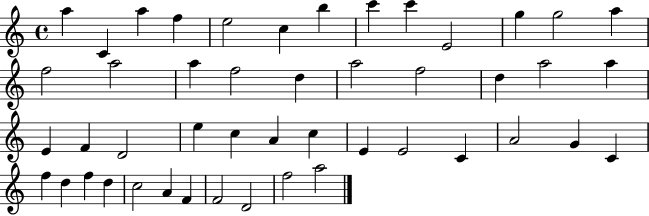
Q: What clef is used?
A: treble